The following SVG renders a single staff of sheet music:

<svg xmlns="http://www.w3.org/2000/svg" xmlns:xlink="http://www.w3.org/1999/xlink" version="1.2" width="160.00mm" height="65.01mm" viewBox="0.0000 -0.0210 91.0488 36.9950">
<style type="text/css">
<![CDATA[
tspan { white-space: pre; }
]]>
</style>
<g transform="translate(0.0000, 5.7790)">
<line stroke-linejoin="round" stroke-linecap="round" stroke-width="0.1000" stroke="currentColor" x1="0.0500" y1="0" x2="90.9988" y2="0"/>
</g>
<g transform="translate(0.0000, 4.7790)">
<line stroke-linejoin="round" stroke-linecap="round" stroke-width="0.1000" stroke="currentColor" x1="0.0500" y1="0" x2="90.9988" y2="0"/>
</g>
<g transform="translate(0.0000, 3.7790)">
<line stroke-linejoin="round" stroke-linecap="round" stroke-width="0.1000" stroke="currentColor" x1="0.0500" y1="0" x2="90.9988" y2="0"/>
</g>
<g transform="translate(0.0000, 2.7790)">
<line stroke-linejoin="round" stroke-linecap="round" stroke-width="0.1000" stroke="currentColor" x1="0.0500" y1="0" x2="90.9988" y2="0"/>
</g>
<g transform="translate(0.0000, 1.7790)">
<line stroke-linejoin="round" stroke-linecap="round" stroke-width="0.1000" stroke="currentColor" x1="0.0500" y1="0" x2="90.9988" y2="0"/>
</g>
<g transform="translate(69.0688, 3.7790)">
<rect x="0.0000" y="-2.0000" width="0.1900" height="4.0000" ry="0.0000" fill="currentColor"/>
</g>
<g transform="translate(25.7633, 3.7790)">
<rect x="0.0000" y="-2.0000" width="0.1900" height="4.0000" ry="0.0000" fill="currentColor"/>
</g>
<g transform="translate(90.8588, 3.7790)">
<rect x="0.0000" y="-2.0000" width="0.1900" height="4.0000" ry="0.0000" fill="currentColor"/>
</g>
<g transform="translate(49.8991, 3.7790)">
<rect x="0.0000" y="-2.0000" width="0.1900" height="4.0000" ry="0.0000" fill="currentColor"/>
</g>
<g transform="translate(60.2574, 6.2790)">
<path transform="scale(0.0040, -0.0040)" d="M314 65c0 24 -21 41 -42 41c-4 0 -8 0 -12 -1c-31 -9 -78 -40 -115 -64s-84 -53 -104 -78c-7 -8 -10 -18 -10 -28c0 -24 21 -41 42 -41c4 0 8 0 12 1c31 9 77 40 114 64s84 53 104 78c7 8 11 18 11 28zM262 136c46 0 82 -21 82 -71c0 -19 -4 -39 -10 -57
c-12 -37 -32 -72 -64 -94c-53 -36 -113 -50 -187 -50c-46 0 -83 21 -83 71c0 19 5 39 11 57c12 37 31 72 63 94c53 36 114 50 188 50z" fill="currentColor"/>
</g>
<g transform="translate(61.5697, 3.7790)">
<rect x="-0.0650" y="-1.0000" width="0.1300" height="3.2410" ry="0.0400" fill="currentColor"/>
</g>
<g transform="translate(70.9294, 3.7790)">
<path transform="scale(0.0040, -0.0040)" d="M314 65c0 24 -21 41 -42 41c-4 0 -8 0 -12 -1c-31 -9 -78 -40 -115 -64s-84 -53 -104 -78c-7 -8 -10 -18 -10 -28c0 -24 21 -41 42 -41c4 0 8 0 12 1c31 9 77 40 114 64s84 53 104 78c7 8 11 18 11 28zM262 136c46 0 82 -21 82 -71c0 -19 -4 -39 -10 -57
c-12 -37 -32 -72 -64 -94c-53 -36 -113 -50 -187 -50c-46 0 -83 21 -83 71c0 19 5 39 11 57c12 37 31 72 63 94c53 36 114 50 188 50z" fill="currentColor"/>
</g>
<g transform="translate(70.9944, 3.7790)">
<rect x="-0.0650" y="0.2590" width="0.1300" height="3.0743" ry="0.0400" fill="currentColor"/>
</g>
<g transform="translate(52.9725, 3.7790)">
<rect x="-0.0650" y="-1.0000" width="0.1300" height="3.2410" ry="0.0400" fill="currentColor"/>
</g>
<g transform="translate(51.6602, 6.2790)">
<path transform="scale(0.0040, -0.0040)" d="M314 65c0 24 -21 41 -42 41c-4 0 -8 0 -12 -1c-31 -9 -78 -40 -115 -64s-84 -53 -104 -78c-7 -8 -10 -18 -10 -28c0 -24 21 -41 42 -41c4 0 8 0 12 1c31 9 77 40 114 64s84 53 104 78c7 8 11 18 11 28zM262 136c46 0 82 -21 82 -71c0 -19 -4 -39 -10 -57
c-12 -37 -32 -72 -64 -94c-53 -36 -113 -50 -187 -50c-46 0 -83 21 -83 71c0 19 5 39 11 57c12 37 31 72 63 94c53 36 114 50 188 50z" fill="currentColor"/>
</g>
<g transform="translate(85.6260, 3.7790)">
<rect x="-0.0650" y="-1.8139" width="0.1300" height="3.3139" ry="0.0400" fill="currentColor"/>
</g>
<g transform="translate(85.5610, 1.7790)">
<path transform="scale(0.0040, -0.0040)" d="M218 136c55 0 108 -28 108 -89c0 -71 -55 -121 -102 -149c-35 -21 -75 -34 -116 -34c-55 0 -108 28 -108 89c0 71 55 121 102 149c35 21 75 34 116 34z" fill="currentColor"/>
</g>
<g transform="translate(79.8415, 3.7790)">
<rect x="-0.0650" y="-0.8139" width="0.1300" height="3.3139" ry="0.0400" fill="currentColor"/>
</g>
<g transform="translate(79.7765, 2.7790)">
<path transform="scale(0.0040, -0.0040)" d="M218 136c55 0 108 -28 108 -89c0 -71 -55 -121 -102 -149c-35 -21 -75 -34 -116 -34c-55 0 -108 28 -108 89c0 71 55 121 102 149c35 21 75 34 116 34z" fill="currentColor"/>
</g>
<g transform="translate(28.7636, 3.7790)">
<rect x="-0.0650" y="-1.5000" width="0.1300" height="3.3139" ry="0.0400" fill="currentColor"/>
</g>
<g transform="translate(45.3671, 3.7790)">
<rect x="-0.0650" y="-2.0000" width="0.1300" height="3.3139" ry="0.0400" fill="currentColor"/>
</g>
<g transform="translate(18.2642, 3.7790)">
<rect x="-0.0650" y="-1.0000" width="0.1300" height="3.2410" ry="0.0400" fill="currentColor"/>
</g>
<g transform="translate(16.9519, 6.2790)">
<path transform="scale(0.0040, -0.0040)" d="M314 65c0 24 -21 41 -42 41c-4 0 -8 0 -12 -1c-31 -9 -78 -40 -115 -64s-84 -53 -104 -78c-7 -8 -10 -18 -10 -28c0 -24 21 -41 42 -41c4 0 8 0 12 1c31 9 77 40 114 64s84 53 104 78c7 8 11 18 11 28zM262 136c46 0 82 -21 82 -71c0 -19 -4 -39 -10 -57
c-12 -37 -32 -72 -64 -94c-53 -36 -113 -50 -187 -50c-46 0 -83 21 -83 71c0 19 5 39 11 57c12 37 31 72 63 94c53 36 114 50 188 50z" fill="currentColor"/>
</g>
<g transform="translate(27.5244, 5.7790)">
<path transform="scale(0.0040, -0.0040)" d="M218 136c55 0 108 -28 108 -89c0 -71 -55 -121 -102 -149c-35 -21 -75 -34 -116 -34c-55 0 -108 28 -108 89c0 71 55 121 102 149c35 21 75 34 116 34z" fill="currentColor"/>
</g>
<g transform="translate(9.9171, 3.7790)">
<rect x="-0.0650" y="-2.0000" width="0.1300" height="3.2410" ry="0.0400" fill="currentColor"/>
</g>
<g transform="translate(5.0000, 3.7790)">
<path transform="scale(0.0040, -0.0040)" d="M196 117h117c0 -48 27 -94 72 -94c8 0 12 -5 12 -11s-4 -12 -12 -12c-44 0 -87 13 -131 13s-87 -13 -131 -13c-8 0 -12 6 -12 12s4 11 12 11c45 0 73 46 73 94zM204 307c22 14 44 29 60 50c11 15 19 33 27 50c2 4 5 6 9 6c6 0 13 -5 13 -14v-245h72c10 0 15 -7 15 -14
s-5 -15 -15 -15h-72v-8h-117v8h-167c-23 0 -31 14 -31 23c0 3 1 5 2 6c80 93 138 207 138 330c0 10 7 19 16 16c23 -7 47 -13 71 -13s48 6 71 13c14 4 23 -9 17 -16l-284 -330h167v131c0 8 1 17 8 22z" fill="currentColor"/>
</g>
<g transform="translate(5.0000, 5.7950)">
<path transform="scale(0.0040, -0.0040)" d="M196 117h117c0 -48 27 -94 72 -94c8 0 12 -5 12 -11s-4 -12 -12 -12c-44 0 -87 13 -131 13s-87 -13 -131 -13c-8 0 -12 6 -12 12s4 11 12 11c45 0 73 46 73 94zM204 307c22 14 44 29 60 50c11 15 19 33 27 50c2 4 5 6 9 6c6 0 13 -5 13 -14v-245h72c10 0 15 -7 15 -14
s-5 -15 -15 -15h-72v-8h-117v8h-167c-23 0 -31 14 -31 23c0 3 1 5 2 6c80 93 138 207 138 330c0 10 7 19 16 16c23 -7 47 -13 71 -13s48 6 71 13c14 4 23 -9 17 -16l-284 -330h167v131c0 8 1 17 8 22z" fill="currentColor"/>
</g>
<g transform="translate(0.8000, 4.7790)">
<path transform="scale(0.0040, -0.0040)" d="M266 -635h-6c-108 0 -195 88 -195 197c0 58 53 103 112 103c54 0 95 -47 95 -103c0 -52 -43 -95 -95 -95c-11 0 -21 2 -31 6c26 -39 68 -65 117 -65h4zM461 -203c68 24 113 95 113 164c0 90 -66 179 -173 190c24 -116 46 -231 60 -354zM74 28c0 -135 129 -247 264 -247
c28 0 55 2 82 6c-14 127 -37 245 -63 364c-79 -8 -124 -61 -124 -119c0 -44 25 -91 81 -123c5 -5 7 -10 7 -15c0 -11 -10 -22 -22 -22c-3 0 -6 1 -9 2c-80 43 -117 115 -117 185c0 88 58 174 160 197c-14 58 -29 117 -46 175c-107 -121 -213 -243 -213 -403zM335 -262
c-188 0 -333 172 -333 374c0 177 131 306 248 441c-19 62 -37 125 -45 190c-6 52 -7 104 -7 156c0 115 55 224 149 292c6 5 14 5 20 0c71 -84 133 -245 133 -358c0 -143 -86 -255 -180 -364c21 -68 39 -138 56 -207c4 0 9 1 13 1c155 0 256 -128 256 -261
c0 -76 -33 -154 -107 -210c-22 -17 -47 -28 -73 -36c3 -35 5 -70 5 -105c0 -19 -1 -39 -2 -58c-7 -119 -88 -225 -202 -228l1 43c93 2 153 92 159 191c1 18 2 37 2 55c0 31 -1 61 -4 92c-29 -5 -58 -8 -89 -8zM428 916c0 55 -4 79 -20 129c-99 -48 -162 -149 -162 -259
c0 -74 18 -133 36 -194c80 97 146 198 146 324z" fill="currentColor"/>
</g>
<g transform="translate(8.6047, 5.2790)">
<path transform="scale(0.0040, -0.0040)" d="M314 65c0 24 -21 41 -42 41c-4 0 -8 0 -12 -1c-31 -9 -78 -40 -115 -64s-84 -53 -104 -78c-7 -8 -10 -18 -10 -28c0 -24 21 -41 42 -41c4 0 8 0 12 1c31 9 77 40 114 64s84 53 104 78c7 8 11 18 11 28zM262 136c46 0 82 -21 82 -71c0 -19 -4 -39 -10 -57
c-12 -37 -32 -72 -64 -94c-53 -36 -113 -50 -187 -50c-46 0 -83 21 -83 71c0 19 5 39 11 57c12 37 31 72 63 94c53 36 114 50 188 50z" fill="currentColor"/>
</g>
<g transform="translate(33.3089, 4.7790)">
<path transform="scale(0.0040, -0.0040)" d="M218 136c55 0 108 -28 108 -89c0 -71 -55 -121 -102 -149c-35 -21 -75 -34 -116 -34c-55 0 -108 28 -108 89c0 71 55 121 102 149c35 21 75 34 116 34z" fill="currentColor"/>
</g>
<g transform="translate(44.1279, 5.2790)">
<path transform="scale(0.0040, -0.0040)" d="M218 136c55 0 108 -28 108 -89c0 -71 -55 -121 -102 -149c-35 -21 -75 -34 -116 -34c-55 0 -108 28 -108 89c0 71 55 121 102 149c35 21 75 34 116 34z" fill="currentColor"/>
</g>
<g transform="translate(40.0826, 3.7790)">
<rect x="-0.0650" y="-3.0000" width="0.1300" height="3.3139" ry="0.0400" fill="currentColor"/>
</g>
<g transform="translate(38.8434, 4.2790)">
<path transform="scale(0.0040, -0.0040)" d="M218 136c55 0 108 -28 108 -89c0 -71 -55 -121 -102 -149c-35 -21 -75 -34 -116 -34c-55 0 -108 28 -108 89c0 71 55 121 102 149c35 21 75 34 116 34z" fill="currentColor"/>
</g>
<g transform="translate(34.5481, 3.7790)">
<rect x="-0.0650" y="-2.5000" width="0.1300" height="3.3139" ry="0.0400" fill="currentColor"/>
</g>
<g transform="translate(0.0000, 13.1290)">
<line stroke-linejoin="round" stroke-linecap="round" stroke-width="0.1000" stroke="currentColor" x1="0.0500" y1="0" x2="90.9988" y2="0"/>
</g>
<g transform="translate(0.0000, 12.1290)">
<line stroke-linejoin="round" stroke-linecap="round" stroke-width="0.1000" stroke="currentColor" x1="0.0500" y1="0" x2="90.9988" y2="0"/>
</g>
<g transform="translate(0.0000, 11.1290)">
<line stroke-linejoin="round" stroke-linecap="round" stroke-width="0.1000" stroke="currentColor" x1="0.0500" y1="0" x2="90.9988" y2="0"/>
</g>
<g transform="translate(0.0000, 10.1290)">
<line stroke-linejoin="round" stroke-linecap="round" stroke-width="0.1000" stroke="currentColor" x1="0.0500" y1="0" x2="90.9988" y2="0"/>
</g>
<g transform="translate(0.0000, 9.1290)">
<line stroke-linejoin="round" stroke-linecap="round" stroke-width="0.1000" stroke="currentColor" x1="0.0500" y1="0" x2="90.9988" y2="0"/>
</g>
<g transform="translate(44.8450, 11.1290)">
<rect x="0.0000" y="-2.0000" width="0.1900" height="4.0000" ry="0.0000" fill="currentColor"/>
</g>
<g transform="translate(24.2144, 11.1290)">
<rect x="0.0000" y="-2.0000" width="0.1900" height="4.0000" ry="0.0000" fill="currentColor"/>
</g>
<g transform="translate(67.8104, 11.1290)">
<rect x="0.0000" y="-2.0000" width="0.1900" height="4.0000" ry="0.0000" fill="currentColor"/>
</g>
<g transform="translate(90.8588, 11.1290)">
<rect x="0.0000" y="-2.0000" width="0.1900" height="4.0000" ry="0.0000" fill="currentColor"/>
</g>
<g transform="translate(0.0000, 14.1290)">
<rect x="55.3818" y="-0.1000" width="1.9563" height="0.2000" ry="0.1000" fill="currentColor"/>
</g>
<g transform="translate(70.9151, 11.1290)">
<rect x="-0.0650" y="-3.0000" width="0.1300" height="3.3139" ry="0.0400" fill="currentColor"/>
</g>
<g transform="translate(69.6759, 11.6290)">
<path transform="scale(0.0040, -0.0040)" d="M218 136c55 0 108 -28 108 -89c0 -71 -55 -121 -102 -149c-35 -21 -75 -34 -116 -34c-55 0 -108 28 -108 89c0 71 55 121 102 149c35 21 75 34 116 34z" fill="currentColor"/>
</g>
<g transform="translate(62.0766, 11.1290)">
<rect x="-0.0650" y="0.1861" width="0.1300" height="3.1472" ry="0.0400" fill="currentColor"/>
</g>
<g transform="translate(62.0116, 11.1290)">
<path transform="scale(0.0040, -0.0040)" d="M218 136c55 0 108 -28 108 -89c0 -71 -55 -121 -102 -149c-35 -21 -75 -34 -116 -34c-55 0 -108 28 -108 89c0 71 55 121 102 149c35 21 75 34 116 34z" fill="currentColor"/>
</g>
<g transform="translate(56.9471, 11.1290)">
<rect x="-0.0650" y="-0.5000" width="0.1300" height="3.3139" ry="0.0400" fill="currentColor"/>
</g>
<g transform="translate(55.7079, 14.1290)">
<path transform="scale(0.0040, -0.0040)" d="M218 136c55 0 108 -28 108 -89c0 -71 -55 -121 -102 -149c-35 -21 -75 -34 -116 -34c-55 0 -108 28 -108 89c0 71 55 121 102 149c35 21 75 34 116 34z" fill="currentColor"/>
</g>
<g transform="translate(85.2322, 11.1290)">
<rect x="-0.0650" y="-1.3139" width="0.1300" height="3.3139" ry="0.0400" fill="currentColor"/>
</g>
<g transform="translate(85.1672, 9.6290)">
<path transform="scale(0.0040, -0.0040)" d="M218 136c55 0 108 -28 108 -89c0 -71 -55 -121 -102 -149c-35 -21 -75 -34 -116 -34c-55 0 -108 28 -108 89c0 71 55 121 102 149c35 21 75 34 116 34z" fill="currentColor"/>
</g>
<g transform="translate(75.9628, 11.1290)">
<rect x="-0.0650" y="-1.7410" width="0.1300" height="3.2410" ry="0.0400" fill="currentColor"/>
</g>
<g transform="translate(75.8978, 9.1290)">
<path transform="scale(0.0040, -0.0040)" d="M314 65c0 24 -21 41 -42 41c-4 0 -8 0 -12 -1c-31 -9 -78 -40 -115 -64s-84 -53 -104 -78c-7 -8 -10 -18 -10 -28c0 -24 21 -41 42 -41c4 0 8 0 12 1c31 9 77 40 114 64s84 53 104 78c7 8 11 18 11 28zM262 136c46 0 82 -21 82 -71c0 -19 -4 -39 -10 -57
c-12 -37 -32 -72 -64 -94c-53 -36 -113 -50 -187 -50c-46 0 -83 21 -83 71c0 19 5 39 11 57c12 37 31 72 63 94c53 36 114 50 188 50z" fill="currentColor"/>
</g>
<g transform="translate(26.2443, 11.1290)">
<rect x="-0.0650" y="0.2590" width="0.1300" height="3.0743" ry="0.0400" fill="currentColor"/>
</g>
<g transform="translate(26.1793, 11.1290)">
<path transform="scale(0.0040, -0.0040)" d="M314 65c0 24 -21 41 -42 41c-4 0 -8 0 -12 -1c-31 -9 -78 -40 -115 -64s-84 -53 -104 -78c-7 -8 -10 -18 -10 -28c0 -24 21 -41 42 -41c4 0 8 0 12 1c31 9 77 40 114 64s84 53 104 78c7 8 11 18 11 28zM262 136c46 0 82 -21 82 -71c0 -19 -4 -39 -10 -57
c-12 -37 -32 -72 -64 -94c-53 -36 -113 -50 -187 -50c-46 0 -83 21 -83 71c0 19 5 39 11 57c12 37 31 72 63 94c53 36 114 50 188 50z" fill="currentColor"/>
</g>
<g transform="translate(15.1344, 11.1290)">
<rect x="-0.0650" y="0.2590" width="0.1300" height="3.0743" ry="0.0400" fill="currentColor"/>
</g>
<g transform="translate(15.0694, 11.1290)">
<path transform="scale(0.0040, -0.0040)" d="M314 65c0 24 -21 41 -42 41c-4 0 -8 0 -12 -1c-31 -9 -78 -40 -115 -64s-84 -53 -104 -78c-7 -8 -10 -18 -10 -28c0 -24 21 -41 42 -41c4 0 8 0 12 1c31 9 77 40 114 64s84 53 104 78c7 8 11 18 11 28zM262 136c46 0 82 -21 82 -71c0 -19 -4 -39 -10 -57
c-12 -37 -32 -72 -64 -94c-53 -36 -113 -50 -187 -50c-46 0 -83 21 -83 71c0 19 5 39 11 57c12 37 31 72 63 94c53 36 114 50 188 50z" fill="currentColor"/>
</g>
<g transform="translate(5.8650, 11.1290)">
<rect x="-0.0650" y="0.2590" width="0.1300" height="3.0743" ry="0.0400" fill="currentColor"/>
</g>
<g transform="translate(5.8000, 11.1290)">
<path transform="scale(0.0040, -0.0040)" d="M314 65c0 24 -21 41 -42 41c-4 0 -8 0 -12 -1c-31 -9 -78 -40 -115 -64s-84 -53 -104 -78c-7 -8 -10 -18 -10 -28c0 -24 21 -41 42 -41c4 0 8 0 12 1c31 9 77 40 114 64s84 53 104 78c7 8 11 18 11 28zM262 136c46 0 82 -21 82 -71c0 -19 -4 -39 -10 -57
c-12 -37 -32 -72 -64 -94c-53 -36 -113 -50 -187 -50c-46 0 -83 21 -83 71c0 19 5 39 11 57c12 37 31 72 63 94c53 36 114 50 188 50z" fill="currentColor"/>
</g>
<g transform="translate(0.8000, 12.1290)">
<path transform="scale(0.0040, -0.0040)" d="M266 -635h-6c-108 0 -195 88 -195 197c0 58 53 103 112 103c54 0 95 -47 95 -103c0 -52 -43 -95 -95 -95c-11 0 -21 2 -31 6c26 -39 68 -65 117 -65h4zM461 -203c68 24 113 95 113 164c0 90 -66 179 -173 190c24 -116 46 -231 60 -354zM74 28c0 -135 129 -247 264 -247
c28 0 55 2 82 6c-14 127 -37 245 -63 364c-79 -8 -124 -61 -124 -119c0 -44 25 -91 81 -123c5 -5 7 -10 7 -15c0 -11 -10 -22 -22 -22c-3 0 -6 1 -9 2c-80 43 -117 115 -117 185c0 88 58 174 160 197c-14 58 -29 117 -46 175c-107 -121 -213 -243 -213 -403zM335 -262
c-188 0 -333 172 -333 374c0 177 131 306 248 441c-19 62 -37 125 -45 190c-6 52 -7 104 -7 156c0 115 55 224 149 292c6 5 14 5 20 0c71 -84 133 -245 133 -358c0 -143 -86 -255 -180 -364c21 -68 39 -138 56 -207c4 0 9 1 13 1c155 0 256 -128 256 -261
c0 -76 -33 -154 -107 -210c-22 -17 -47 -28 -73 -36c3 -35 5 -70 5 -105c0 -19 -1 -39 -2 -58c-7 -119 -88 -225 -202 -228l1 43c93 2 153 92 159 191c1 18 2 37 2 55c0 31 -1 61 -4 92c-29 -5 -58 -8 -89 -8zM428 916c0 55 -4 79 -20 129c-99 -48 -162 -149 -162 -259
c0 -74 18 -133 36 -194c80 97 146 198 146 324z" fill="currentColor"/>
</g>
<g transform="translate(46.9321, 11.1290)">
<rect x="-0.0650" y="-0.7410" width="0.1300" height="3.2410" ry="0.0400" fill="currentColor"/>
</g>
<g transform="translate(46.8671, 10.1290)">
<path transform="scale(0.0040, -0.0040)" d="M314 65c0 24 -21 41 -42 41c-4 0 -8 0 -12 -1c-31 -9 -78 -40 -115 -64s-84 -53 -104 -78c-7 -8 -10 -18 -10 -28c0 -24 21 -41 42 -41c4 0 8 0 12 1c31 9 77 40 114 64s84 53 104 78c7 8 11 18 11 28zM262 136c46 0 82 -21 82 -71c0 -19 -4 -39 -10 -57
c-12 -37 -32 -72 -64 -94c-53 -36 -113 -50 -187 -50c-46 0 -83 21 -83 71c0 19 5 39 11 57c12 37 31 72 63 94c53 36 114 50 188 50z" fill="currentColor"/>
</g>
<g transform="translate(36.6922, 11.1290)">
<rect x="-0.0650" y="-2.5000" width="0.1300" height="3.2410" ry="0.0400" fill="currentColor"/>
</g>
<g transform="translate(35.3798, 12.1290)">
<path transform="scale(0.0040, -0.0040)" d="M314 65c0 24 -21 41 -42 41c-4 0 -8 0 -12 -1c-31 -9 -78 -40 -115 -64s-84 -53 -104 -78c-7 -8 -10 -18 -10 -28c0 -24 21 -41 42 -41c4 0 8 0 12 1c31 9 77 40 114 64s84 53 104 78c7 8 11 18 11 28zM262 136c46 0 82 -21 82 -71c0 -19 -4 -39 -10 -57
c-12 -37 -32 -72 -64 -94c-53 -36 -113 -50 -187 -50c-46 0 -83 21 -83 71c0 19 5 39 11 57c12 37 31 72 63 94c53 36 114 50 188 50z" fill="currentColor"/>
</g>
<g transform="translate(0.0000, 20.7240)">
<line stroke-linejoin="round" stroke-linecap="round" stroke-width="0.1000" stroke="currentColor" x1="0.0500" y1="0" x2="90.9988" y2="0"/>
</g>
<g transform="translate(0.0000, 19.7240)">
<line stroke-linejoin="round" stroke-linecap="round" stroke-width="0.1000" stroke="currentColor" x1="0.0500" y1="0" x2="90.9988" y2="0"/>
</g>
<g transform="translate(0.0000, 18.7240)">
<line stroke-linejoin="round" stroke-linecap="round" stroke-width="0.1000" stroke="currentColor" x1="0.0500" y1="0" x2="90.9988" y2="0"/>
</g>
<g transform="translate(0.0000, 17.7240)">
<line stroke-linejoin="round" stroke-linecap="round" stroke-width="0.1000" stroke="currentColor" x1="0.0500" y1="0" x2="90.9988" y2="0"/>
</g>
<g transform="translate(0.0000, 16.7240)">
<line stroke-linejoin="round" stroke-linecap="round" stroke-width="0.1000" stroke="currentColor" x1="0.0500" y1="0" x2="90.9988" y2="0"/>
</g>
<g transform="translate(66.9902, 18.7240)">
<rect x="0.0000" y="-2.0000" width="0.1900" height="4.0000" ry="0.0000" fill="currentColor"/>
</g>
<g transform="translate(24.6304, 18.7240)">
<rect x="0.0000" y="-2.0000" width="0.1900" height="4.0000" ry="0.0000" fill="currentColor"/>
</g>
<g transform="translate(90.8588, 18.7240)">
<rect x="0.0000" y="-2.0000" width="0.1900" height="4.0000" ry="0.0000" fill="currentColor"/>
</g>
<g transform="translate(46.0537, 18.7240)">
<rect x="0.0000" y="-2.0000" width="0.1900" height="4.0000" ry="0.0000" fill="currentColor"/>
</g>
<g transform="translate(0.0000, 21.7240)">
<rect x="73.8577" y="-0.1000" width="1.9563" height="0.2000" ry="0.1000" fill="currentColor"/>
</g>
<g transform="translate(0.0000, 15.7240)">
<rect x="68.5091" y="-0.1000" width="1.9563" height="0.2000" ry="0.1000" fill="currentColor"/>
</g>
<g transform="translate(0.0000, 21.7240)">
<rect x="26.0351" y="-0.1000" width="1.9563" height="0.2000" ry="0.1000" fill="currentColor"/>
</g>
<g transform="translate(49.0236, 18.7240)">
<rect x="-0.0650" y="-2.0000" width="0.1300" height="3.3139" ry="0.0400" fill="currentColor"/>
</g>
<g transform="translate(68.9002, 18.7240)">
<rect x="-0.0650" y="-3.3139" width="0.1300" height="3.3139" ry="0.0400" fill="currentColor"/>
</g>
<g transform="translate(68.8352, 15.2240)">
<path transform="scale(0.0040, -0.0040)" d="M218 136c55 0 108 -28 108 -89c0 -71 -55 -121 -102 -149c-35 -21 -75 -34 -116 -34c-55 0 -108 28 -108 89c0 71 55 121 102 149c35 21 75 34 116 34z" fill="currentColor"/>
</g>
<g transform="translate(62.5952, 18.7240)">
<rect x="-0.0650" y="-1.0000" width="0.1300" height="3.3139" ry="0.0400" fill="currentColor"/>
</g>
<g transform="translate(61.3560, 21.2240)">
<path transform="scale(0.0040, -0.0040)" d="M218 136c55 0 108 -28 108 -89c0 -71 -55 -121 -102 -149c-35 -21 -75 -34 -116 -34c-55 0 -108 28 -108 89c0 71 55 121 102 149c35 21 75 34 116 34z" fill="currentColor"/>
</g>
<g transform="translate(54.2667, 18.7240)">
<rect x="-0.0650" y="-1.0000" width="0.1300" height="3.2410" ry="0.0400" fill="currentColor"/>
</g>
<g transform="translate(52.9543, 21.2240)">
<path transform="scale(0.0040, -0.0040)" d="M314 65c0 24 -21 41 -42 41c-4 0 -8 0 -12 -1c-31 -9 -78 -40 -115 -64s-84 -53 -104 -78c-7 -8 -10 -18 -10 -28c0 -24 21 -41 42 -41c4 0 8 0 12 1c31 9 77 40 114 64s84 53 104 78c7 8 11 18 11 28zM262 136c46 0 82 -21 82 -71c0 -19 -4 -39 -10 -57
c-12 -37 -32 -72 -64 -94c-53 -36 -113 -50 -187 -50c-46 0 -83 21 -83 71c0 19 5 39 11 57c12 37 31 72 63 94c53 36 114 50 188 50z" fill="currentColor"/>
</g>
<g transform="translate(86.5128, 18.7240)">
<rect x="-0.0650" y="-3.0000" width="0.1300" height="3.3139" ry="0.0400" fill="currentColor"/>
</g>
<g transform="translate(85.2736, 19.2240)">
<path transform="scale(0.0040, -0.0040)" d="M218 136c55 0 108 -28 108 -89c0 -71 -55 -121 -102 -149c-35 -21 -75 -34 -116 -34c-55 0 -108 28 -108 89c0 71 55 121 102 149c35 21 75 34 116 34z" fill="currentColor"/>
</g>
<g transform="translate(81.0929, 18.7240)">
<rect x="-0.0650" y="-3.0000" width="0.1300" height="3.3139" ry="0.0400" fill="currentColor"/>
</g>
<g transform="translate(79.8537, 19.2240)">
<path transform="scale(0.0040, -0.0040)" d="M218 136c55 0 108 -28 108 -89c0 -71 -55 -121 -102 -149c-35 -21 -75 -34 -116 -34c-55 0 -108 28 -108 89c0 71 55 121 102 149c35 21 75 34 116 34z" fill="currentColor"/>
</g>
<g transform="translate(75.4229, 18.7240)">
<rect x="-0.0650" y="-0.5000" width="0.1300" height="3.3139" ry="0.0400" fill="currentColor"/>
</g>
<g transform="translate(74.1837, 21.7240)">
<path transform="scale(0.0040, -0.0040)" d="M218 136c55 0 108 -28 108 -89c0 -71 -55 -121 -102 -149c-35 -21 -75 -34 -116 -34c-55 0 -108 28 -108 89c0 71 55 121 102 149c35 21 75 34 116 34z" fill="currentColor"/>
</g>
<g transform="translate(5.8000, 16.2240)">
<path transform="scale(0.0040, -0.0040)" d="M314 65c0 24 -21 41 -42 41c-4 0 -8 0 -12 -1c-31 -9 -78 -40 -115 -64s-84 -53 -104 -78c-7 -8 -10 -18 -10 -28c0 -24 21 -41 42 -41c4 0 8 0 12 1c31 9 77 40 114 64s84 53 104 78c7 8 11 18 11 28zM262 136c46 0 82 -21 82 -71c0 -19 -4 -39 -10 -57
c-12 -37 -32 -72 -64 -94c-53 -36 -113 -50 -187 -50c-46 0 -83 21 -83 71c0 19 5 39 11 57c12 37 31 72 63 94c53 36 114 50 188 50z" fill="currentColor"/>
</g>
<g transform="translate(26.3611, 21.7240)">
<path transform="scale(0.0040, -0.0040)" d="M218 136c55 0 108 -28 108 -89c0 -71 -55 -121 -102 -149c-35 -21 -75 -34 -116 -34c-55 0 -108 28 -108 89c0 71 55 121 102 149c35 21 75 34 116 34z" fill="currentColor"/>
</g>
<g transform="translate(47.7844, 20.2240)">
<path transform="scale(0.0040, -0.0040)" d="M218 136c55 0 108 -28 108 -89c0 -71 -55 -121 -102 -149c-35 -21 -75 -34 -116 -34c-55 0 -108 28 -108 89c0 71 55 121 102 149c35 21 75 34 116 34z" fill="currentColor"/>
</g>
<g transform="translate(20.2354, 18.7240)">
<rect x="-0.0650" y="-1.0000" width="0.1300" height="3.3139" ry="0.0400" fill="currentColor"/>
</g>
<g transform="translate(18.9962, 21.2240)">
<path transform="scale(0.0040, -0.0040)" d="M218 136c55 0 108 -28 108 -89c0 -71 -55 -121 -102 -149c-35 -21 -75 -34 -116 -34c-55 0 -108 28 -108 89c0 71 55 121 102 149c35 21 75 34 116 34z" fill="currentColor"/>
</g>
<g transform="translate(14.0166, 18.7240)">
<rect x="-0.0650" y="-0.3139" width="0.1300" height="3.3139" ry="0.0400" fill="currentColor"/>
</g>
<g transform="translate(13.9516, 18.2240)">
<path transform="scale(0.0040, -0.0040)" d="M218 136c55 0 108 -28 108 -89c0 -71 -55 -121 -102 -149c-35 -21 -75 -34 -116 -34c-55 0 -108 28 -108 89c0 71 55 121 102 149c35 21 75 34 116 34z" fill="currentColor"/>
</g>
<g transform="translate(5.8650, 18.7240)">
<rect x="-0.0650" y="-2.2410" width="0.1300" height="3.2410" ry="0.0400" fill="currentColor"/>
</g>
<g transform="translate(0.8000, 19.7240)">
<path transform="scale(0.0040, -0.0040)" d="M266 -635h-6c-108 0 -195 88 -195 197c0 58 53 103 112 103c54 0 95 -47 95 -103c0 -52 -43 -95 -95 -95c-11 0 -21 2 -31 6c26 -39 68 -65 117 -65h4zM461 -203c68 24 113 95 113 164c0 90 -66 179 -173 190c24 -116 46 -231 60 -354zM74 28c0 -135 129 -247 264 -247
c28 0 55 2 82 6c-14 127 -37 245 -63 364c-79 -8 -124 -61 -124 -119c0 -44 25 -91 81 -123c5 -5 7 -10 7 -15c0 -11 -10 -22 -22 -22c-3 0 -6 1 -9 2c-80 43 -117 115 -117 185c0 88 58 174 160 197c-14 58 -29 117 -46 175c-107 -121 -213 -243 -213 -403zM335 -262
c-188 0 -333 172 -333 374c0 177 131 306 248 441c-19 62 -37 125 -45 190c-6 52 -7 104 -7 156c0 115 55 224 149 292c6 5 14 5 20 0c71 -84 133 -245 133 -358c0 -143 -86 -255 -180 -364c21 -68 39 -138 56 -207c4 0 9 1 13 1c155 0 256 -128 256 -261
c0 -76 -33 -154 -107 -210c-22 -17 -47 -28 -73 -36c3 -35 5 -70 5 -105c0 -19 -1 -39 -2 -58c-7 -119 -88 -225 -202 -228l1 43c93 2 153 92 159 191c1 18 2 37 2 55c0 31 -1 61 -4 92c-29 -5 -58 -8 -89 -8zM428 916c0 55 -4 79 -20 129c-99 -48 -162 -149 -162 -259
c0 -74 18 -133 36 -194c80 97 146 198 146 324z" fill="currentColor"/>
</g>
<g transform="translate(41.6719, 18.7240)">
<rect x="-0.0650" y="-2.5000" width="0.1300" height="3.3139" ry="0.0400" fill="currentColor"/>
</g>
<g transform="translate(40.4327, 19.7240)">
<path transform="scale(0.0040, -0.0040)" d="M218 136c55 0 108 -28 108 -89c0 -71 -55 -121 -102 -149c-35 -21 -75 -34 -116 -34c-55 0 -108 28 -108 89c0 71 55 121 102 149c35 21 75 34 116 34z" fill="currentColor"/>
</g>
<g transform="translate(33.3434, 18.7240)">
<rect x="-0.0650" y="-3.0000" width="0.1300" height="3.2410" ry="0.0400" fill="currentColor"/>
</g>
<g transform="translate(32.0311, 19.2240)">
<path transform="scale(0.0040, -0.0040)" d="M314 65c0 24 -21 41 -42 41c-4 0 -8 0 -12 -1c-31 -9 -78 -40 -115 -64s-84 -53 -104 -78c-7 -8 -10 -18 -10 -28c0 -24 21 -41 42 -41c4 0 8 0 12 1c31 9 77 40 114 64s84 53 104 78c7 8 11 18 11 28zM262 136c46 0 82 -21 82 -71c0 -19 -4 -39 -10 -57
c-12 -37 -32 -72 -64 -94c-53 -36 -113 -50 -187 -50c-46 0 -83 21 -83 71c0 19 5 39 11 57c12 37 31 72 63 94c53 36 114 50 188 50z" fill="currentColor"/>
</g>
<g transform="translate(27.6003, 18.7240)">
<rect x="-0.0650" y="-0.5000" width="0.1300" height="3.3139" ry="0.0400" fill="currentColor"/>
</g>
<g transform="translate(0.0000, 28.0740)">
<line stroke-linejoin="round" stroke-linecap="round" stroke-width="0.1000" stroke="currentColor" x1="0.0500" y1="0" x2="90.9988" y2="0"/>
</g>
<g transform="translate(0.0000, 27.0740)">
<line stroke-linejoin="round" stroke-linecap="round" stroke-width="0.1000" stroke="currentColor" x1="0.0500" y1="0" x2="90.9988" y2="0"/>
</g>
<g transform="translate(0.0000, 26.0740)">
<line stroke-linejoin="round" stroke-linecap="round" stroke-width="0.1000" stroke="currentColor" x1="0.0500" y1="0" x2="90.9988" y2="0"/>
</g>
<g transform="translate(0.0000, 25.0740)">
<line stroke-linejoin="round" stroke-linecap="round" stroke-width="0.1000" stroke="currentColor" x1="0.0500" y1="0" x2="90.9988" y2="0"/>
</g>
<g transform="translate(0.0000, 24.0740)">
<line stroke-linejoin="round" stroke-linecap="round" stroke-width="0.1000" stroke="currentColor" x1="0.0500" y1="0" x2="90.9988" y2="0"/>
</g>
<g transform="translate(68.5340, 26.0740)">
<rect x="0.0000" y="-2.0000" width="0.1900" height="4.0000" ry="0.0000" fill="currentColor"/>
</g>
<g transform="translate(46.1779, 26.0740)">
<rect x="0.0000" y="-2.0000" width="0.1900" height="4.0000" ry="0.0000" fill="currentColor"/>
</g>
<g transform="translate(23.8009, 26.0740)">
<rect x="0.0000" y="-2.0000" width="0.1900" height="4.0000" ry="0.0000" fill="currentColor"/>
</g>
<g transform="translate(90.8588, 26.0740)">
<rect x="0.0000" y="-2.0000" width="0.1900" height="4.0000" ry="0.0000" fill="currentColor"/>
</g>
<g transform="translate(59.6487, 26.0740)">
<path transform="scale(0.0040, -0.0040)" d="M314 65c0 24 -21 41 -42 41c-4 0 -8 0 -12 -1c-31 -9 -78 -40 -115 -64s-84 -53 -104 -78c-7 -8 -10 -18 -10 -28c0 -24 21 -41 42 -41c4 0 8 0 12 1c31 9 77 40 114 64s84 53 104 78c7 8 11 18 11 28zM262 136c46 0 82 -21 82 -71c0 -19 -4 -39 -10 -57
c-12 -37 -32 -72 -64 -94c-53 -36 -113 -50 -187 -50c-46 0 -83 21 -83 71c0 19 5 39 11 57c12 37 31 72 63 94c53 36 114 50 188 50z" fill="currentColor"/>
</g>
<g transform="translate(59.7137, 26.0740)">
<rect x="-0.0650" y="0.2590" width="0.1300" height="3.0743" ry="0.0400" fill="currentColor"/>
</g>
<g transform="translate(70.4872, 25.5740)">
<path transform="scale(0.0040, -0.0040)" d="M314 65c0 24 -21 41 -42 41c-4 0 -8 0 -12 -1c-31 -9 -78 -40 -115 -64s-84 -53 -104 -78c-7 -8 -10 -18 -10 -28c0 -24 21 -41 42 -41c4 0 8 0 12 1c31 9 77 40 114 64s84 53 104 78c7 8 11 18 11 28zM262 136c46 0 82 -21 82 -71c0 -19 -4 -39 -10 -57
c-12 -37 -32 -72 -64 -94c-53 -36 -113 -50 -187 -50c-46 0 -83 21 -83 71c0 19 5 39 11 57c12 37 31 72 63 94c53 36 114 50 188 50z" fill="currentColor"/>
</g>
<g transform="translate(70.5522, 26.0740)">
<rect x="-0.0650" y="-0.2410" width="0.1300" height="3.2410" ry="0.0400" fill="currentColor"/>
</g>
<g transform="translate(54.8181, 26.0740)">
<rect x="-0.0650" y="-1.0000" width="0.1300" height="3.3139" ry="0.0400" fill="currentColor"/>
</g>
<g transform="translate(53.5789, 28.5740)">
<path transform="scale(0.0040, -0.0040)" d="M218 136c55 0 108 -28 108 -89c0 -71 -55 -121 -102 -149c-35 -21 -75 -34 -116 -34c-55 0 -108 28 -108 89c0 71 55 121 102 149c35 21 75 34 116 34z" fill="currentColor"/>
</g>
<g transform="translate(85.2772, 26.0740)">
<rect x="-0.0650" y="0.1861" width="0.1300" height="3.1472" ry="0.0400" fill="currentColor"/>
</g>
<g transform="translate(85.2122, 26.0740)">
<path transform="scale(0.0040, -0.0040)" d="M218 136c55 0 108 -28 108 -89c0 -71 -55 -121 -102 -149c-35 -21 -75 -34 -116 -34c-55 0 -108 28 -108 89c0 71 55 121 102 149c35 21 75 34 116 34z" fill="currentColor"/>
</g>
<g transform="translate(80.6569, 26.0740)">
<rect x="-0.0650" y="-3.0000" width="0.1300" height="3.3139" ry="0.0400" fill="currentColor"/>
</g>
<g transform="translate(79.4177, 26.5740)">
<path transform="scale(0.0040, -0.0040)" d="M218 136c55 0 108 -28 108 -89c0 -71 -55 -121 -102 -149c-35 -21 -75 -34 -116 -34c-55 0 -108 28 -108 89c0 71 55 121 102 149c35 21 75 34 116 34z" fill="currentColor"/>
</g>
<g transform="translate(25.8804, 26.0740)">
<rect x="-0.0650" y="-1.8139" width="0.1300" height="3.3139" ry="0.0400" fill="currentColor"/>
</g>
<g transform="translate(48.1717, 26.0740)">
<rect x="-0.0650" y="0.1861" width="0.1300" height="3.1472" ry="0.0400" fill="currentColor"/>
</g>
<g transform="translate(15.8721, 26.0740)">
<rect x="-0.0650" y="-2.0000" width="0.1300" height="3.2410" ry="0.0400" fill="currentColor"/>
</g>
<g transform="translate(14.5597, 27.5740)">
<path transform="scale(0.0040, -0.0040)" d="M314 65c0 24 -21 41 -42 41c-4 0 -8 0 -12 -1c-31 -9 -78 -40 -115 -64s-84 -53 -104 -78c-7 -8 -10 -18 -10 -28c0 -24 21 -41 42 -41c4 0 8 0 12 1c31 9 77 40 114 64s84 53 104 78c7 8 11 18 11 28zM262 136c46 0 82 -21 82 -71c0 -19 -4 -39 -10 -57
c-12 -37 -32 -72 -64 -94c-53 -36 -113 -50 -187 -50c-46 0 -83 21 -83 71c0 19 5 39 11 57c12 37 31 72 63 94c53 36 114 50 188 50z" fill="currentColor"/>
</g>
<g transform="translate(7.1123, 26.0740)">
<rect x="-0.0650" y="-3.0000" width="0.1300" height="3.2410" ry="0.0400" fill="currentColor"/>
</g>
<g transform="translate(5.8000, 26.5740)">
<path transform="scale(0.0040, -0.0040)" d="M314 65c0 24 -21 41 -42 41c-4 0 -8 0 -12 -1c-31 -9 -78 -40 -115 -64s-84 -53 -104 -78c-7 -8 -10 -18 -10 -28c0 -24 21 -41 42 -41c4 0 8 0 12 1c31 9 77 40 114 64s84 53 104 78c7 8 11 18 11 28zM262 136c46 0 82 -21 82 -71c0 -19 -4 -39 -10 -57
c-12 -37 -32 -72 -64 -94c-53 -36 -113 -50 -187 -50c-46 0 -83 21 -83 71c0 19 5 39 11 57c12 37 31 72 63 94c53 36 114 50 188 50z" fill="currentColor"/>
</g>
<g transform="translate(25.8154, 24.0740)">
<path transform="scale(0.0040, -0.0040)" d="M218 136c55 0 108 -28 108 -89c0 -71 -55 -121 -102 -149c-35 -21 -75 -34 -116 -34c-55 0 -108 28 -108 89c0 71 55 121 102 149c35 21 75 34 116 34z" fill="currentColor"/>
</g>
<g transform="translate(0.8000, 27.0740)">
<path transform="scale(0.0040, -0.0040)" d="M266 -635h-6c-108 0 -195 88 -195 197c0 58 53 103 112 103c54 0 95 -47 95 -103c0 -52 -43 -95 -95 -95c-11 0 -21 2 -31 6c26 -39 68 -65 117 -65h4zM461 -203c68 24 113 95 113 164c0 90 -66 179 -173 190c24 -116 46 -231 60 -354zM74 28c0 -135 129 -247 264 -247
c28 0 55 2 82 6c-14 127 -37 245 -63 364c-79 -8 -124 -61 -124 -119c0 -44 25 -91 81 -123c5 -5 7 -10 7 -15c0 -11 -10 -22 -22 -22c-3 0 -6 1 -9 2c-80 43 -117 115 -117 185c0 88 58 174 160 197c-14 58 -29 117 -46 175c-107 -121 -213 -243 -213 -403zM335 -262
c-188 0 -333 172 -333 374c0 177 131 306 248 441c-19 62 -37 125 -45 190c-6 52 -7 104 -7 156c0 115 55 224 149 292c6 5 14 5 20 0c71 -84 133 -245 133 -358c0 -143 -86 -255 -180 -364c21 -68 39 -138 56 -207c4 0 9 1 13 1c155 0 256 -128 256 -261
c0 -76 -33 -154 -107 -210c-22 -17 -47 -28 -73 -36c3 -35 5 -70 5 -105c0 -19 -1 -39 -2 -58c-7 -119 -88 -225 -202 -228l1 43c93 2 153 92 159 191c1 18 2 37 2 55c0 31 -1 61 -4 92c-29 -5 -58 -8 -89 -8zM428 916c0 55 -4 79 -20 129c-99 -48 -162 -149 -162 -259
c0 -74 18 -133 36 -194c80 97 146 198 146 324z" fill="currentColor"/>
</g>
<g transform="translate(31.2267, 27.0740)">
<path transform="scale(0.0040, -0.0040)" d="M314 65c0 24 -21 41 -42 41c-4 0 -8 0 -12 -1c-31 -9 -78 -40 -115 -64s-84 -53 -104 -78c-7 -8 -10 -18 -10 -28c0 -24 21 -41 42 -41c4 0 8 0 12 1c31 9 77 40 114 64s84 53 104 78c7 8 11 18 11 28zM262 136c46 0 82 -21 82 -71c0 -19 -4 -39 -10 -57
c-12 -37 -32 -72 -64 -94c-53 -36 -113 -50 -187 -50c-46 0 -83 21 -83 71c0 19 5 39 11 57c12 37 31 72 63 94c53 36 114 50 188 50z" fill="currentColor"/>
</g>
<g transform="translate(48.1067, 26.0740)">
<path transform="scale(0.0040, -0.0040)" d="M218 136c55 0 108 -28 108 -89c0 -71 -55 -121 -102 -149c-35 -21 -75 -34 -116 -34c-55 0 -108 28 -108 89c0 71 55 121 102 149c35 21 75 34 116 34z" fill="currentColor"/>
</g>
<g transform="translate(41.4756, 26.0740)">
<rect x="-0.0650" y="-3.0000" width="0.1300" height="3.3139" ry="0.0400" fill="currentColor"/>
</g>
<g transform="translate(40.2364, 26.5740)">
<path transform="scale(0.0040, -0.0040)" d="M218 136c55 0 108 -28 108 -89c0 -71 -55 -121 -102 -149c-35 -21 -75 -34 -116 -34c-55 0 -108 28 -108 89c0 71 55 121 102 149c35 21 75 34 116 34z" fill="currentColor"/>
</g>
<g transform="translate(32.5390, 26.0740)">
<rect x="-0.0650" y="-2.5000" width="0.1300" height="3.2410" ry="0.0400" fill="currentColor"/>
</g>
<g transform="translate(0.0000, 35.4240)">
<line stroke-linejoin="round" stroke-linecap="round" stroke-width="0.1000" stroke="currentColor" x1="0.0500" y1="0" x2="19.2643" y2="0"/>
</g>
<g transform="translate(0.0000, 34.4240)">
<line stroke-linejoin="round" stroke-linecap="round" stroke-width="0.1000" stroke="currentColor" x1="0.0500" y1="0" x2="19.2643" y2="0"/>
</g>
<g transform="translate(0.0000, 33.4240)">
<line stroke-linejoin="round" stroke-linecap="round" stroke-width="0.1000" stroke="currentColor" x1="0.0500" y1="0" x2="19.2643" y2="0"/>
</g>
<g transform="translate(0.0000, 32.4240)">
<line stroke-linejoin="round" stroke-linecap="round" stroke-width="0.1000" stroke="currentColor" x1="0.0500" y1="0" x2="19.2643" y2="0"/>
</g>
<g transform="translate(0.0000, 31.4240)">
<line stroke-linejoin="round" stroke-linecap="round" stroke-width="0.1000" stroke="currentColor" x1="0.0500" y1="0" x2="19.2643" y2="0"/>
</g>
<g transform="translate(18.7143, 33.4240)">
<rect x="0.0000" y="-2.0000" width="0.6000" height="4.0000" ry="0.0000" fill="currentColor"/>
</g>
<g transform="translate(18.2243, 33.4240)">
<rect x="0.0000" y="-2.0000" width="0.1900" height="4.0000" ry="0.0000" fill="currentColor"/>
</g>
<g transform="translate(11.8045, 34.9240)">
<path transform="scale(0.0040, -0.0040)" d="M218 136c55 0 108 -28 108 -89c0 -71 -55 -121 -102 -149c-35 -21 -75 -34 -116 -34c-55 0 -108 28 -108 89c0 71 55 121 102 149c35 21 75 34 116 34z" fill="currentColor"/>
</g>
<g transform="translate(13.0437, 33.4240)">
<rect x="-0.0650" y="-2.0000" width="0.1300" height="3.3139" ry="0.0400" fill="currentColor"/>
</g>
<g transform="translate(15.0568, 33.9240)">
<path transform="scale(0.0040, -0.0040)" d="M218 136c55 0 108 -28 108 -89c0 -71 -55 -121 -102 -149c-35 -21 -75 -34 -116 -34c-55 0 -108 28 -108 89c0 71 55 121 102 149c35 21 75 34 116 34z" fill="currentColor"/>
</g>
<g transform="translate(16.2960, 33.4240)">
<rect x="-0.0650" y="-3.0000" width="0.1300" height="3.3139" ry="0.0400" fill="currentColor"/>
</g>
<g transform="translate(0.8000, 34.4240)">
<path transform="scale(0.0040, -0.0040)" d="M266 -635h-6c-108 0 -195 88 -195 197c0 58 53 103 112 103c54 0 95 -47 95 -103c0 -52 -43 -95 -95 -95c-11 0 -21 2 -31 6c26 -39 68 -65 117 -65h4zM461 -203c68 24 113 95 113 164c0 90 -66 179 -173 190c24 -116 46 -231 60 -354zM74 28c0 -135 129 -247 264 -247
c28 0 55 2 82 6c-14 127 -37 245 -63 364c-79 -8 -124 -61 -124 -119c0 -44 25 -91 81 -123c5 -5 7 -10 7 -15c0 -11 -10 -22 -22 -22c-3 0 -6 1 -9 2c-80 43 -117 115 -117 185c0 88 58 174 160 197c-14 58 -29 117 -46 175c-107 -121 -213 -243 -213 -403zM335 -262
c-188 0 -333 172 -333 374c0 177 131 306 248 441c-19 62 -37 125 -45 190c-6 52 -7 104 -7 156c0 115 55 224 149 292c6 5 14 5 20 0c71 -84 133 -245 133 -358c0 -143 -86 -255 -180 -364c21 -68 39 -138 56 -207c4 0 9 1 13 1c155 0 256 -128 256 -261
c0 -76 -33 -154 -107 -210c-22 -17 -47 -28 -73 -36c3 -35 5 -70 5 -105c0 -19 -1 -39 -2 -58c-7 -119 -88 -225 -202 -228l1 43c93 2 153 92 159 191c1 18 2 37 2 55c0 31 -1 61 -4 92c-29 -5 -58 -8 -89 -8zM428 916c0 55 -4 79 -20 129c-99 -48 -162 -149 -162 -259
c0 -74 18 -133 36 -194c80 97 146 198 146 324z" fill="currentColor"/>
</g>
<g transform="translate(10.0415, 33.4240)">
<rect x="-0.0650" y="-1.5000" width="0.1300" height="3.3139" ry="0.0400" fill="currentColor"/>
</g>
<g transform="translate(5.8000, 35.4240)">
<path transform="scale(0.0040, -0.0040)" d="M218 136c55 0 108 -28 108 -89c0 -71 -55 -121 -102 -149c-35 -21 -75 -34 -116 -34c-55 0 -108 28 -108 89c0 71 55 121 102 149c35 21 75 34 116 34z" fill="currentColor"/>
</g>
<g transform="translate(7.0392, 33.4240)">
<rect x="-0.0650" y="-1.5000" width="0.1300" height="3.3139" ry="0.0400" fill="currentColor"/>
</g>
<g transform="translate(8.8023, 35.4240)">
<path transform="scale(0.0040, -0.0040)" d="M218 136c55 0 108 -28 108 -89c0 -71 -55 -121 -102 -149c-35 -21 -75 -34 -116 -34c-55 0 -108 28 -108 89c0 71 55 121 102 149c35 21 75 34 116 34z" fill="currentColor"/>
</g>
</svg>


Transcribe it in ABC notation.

X:1
T:
M:4/4
L:1/8
K:C
F4 D4 | E2 G2 A2 F2 | D4 D4 | B4 d2 f2 |
B4 B4 | B4 G4 | d4 C2 B2 | A2 f4 e2 |
g4 c2 D2 | C2 A4 G2 | F2 D4 D2 | b2 C2 A2 A2 |
A4 F4 | f2 G4 A2 | B2 D2 B4 | c4 A2 B2 |
E2 E2 F2 A2 |]